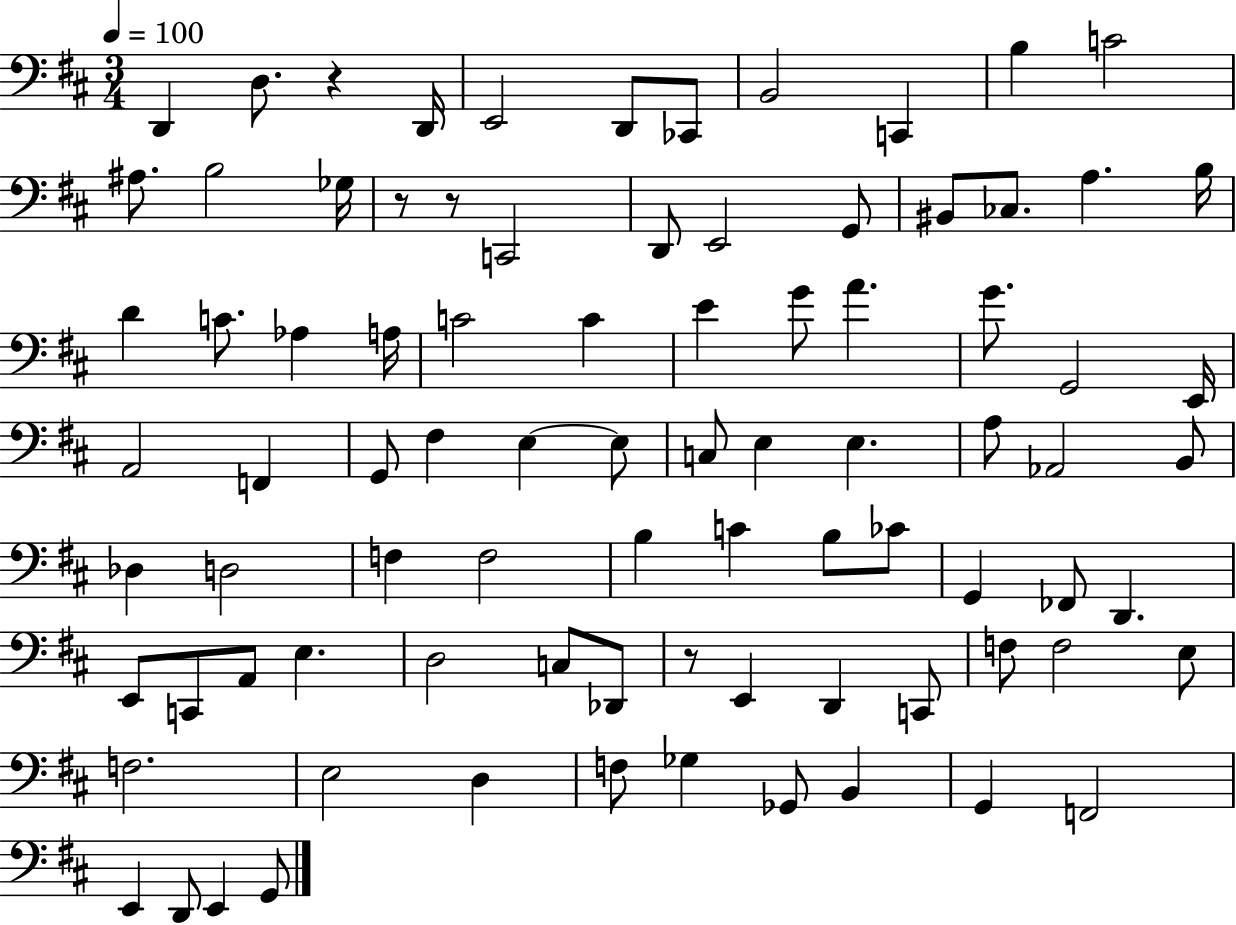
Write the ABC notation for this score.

X:1
T:
M:3/4
L:1/8
Q:1/4=100
K:D clef=bass
D,,2 D,3/2 z2 D,,/2 | E,,4 D,, _C,, | B,,4 =C,,2 | B,2 =C4 |
^A,3/2 B,4 _G,/2 | z z =C,,4 | D,, E,,4 G,, | ^B,, _C,3/2 A,3 =B,/2 |
D2 =C3/2 _A,2 =A,/2 | =C4 =C2 | E2 G A3 | G3/2 G,,4 E,,/2 |
A,,4 =F,,2 | G,, F,2 E,2- E, | =C, E,2 E,3 | A, _A,,4 B,, |
_D,2 =D,4 | =F,2 =F,4 | B,2 =C2 B, _C | G,,2 _F,, D,,3 |
E,, =C,, A,, E,3 | D,4 =C, _D,, | z E,,2 D,,2 =C,, | =F, =F,4 E, |
=F,6 | E,4 D,2 | =F, _G,2 _G,, B,,2 | G,,2 =F,,4 |
E,,2 D,, E,,2 G,, |]